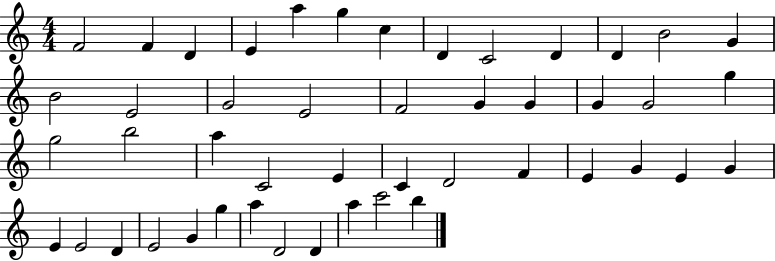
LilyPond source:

{
  \clef treble
  \numericTimeSignature
  \time 4/4
  \key c \major
  f'2 f'4 d'4 | e'4 a''4 g''4 c''4 | d'4 c'2 d'4 | d'4 b'2 g'4 | \break b'2 e'2 | g'2 e'2 | f'2 g'4 g'4 | g'4 g'2 g''4 | \break g''2 b''2 | a''4 c'2 e'4 | c'4 d'2 f'4 | e'4 g'4 e'4 g'4 | \break e'4 e'2 d'4 | e'2 g'4 g''4 | a''4 d'2 d'4 | a''4 c'''2 b''4 | \break \bar "|."
}